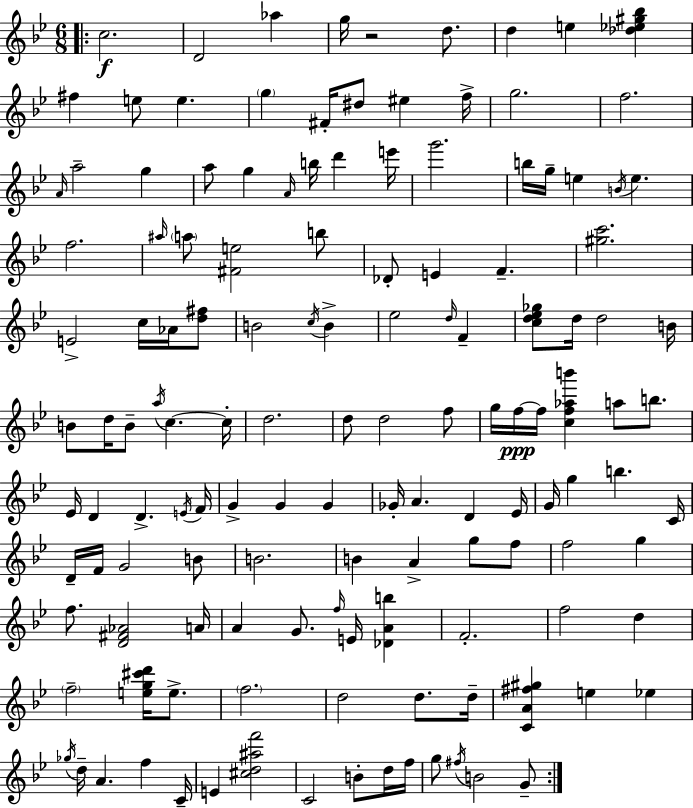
{
  \clef treble
  \numericTimeSignature
  \time 6/8
  \key g \minor
  \repeat volta 2 { \bar ".|:" c''2.\f | d'2 aes''4 | g''16 r2 d''8. | d''4 e''4 <des'' ees'' gis'' bes''>4 | \break fis''4 e''8 e''4. | \parenthesize g''4 fis'16-. dis''8 eis''4 f''16-> | g''2. | f''2. | \break \grace { a'16 } a''2-- g''4 | a''8 g''4 \grace { a'16 } b''16 d'''4 e'''16 | g'''2. | b''16 g''16-- e''4 \acciaccatura { b'16 } e''4. | \break f''2. | \grace { ais''16 } \parenthesize a''8 <fis' e''>2 b''8 | des'8-. e'4 f'4.-- | <gis'' c'''>2. | \break e'2-> c''16 aes'16 <d'' fis''>8 | b'2 \acciaccatura { c''16 } b'4-> | ees''2 \grace { d''16 } f'4-- | <c'' d'' ees'' ges''>8 d''16 d''2 b'16 | \break b'8 d''16 b'8-- \acciaccatura { a''16 } c''4.~ c''16-. | d''2. | d''8 d''2 f''8 | g''16 f''16~\ppp f''16 <c'' f'' aes'' b'''>4 a''8 b''8. | \break ees'16 d'4 d'4.-> \acciaccatura { e'16 } f'16 | g'4-> g'4 g'4 | ges'16-. a'4. d'4 ees'16 | g'16 g''4 b''4. c'16 | \break d'16-- f'16 g'2 b'8 | b'2. | b'4 a'4-> g''8 f''8 | f''2 g''4 | \break f''8. <d' fis' aes'>2 a'16 | a'4 g'8. \grace { f''16 } e'16 <des' a' b''>4 | f'2.-. | f''2 d''4 | \break \parenthesize f''2-- <e'' g'' cis''' d'''>16 e''8.-> | \parenthesize f''2. | d''2 d''8. d''16-- | <c' a' fis'' gis''>4 e''4 ees''4 | \break \acciaccatura { ges''16 } d''16-- a'4. f''4 c'16-- | e'4 <cis'' d'' ais'' f'''>2 | c'2 b'8-. d''16 f''16 | g''8 \acciaccatura { fis''16 } b'2 g'8-- | \break }
}